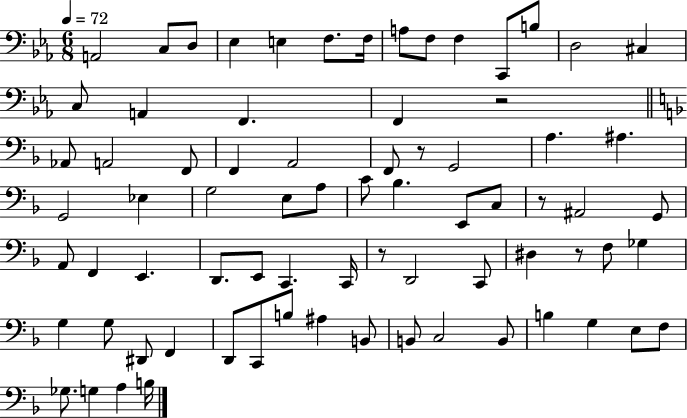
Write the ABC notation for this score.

X:1
T:
M:6/8
L:1/8
Q:1/4=72
K:Eb clef=bass
=A,,4 C, D, | E,2 =E,2 F,3/2 F,/2 | =A, F, F,2 C,, =B, | D,4 ^C,2 |
C, =A,,2 F,,3 | F,,2 z4 ||
K:Dm clef=bass
_A,, =A,,4 F,, | F,,2 A,,4 | F,, z G,,4 | A,3 ^A,3 |
G,,4 _E,2 | G,4 E, A, | C B,3 E,, C, | z ^A,,4 G,, |
A,, F,,2 E,,3 | D,,3/2 E,, C,,3 C,,/2 | z D,,4 C,, | ^D,2 z F, _G,2 |
G,2 G, ^D,, F,,2 | D,, C,, =B, ^A,2 =B,, | =B,, C,4 =B,, | =B,2 G,2 E, F, |
_G,3/2 =G,2 A,2 =B,/2 |]